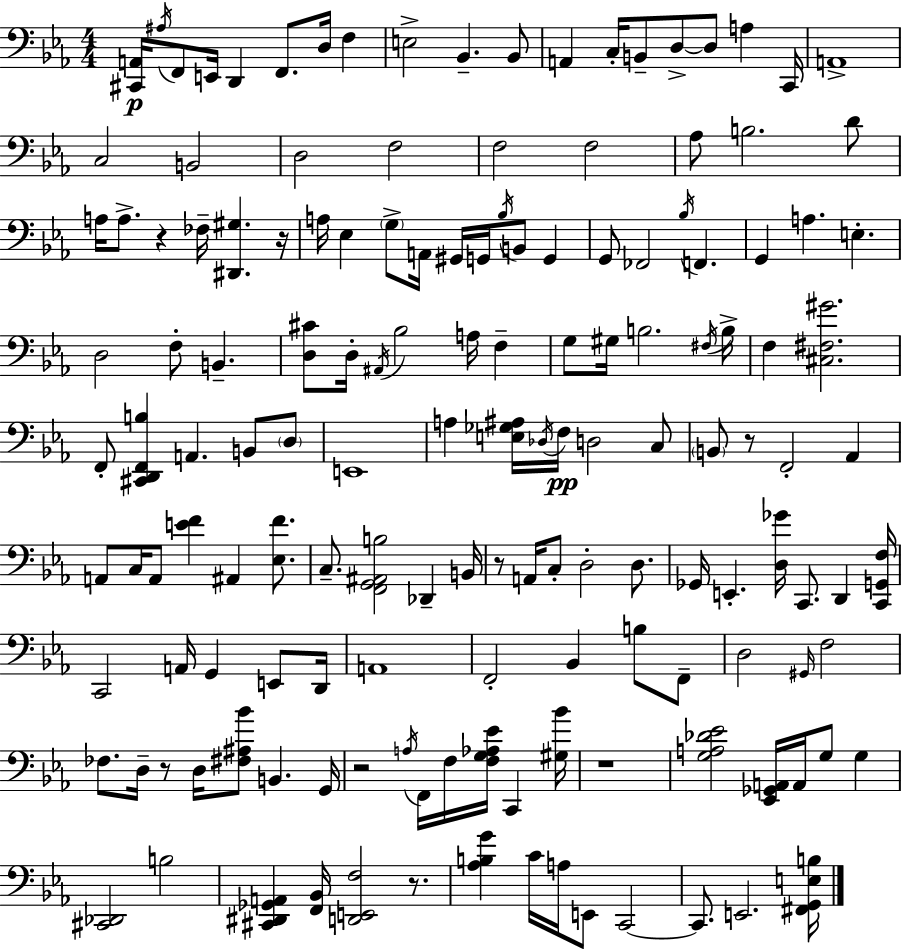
X:1
T:
M:4/4
L:1/8
K:Eb clef=bass
!p![^C,,=A,,]/2 {/^A,/2} F,, =E,,/2 D,,2 F,,3/2 D,/2 F,2 | !accent!=E,4 !tenuto!B,,3 B,, | =A,,2 .C,/2 !tenuto!=B,, !accent!D,- D, =A,2 C,,/2 | !accent!=A,,8 |
C,4 =B,,4 | D,4 F,4 | F,4 F,4 | A, =B,6 D |
=A,/2 !accent!=A,3/2 z2 !tenuto!_F,/2 [^D,,^G,]3 z/2 | =A,/2 E,2 !accent!G, =A,,/2 ^G,,/2 =G,,/2 {/B,/2} =B,, =G,,2 | G,, _F,,4 {/B,/2} =F,,3 | G,,2 =A,3 .=E,3 |
D,4 .F, !tenuto!=B,,3 | [D,^C] .D,/2 {/^A,,/2} B,4 =A,/2 !tenuto!F,2 | G, ^G,/2 =B,6 {/^F,/2} !accent!=B,/2 | F,2 [^C,^F,^G]6 |
.F,, [^C,,D,,F,,=B,]2 =A,,3 =B,, D, | =E,,8 | =A,2 [=E,_G,^A,]/2 {/_D,/2} !pp!F,/2 =D,4 C, | =B,, z .F,,4 A,,2 |
=A,, C,/2 =A,, [=EF]2 ^A,,2 [_E,F]3/2 | !tenuto!C,3/2 [F,,G,,^A,,=B,]4 !tenuto!_D,,2 =B,,/2 | z =A,,/2 .C, .D,4 D,3/2 | _G,,/2 .=E,,3 [D,_G]/2 C,,3/2 D,,2 [C,,=G,,F,]/2 |
C,,4 =A,,/2 G,,2 =E,, D,,/2 | =A,,8 | .F,,4 B,,2 =B, !tenuto!F,, | D,4 {^G,,/2} F,4 |
_F,3/2 !tenuto!D,/2 z D,/2 [^F,^A,B] =B,,3 G,,/2 | z4 {/=A,/2} F,,/2 F,/2 [F,G,_A,E]/2 C,,2 [^G,B]/2 | z8 | [G,=A,_DE]4 [E,,_G,,=A,,]/2 =A,,/2 =G, =G,2 |
[^C,,_D,,]4 =B,4 | [^C,,^D,,_G,,=A,,]2 [F,,B,,]/2 [=D,,=E,,F,]4 z3/2 | [A,=B,G]2 C/2 =A,/2 =E,, C,,4- | C,,3/2 =E,,6 [^F,,G,,=E,=B,]/2 |]